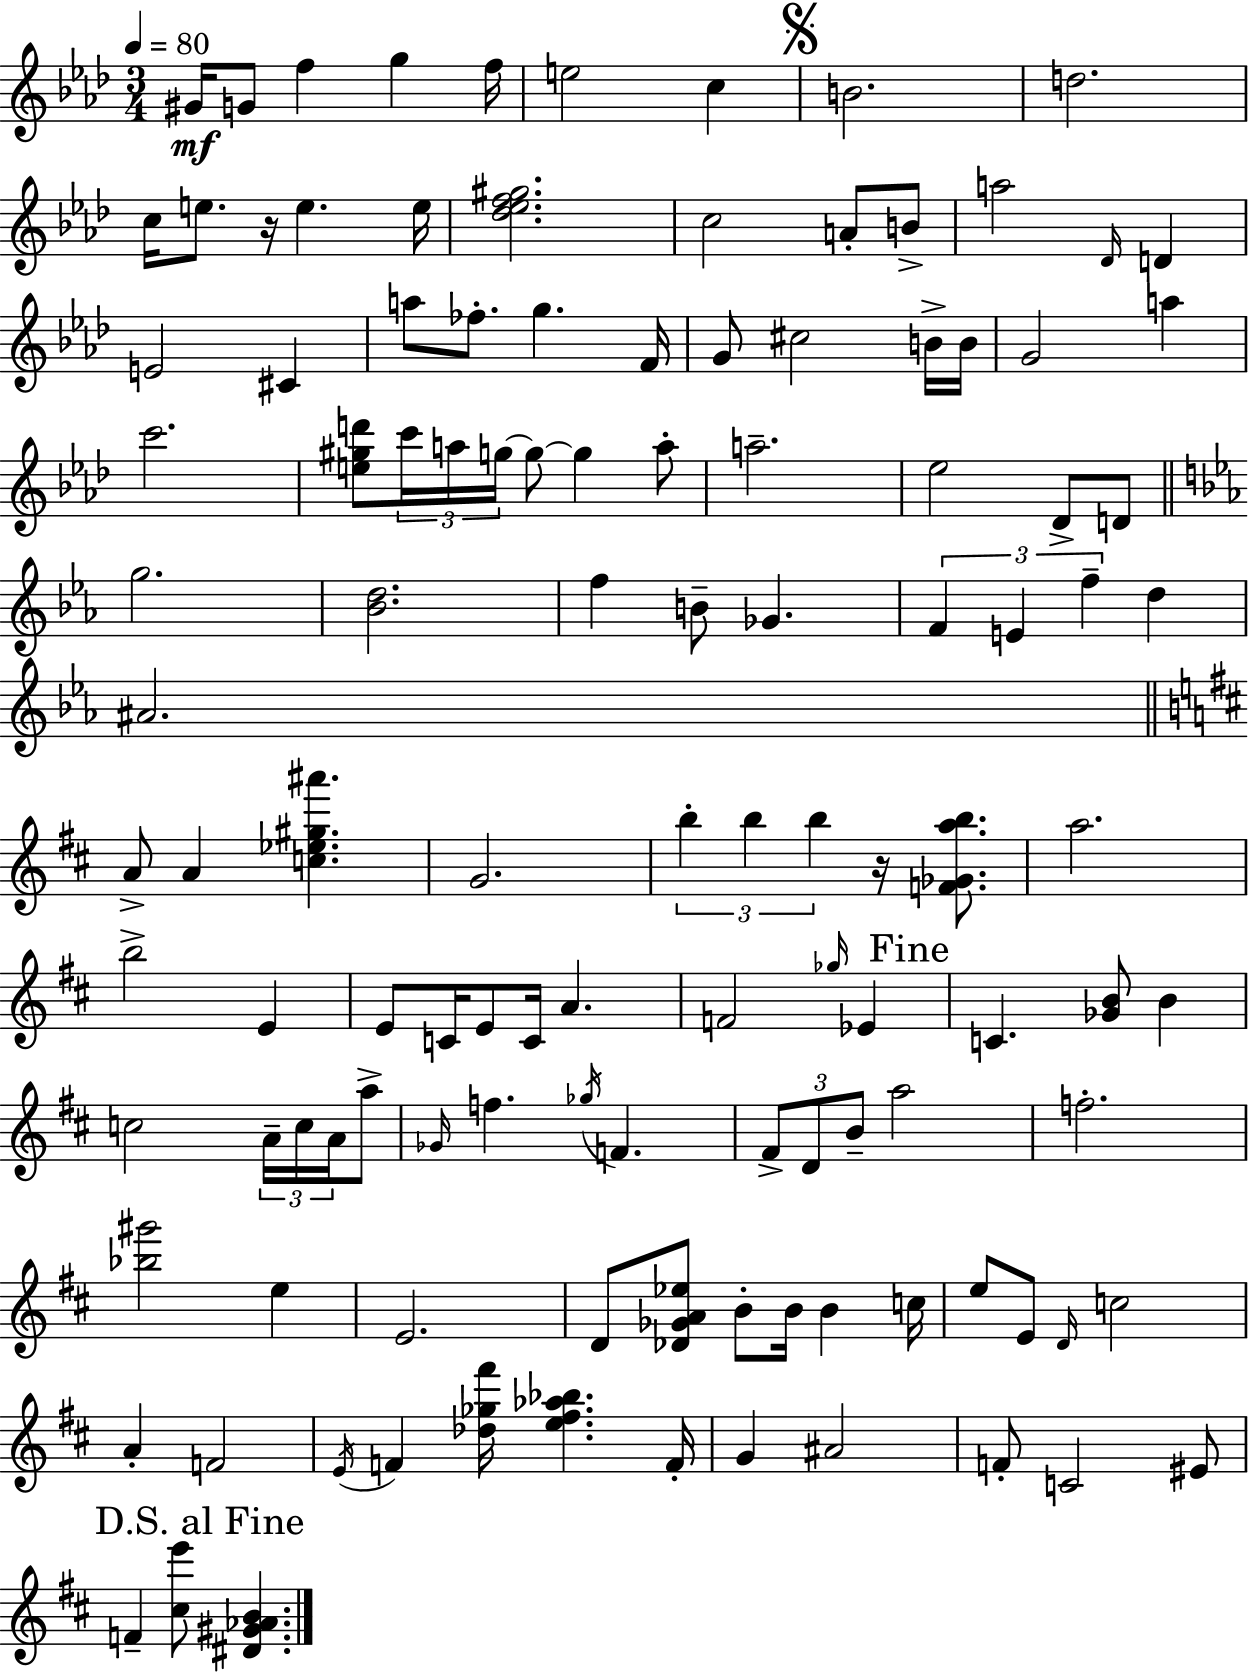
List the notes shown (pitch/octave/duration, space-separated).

G#4/s G4/e F5/q G5/q F5/s E5/h C5/q B4/h. D5/h. C5/s E5/e. R/s E5/q. E5/s [Db5,Eb5,F5,G#5]/h. C5/h A4/e B4/e A5/h {Db4/s} D4/q E4/h C#4/q A5/e Fb5/e. G5/q. F4/s G4/e C#5/h B4/s B4/s G4/h A5/q C6/h. [E5,G#5,D6]/e 3(C6/s A5/s G5/s) G5/e G5/q A5/e A5/h. Eb5/h Db4/e D4/e G5/h. [Bb4,D5]/h. F5/q B4/e Gb4/q. 3(F4/q E4/q F5/q) D5/q A#4/h. A4/e A4/q [C5,Eb5,G#5,A#6]/q. G4/h. 3(B5/q B5/q B5/q) R/s [F4,Gb4,A5,B5]/e. A5/h. B5/h E4/q E4/e C4/s E4/e C4/s A4/q. F4/h {Gb5/s} Eb4/q C4/q. [Gb4,B4]/e B4/q C5/h 3(A4/s C5/s A4/s) A5/e {Gb4/s} F5/q. {Gb5/s} F4/q. 3(F#4/e D4/e B4/e) A5/h F5/h. [Bb5,G#6]/h E5/q E4/h. D4/e [Db4,Gb4,A4,Eb5]/e B4/e B4/s B4/q C5/s E5/e E4/e {D4/s} C5/h A4/q F4/h {E4/s} F4/q [Db5,Gb5,F#6]/s [E5,F#5,Ab5,Bb5]/q. F4/s G4/q A#4/h F4/e C4/h E#4/e F4/q [C#5,E6]/e [D#4,G#4,Ab4,B4]/q.